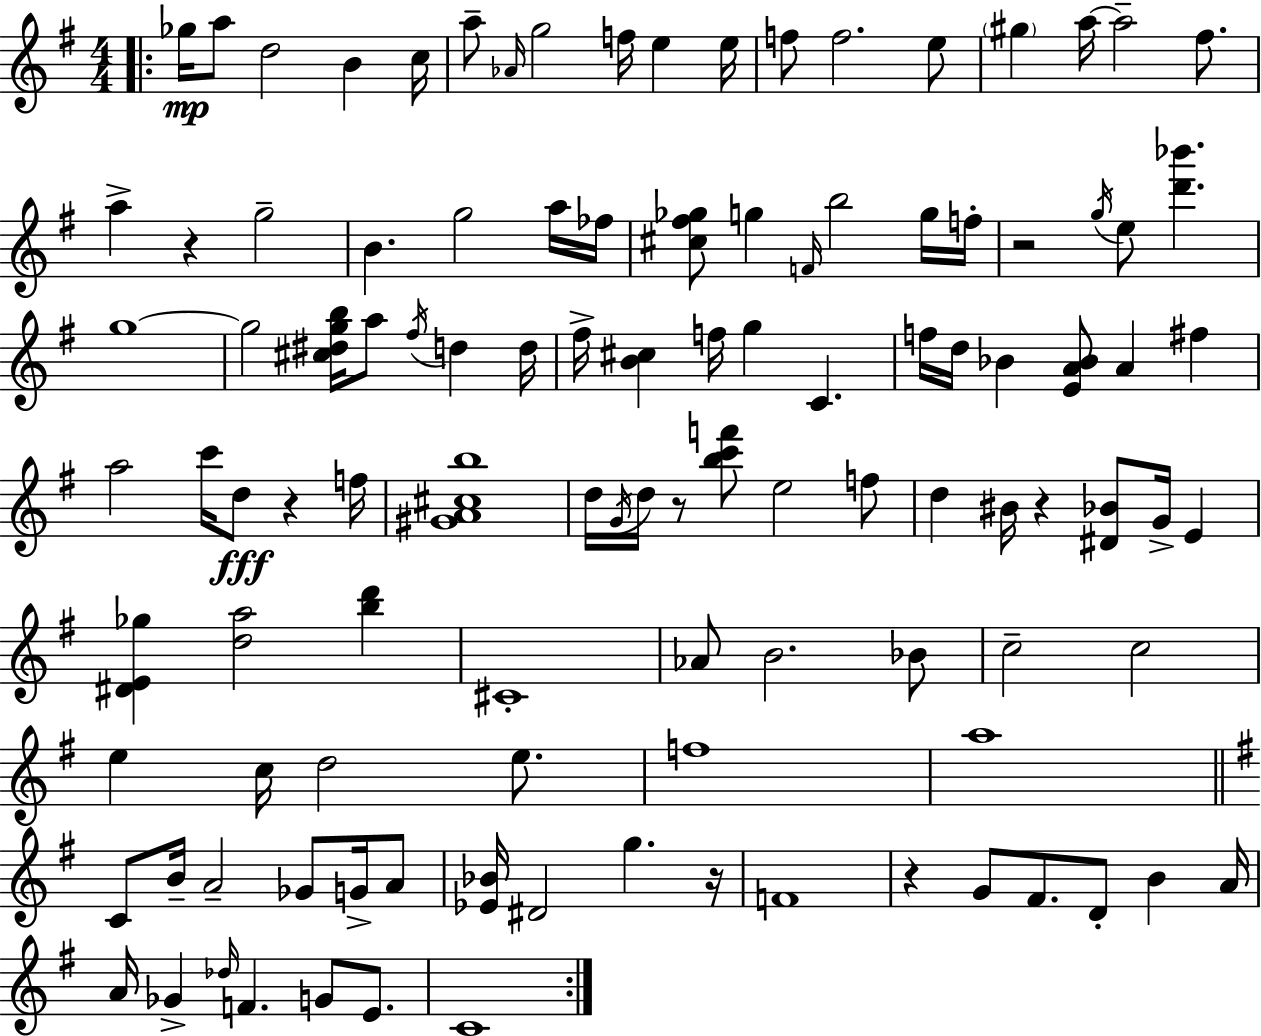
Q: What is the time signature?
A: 4/4